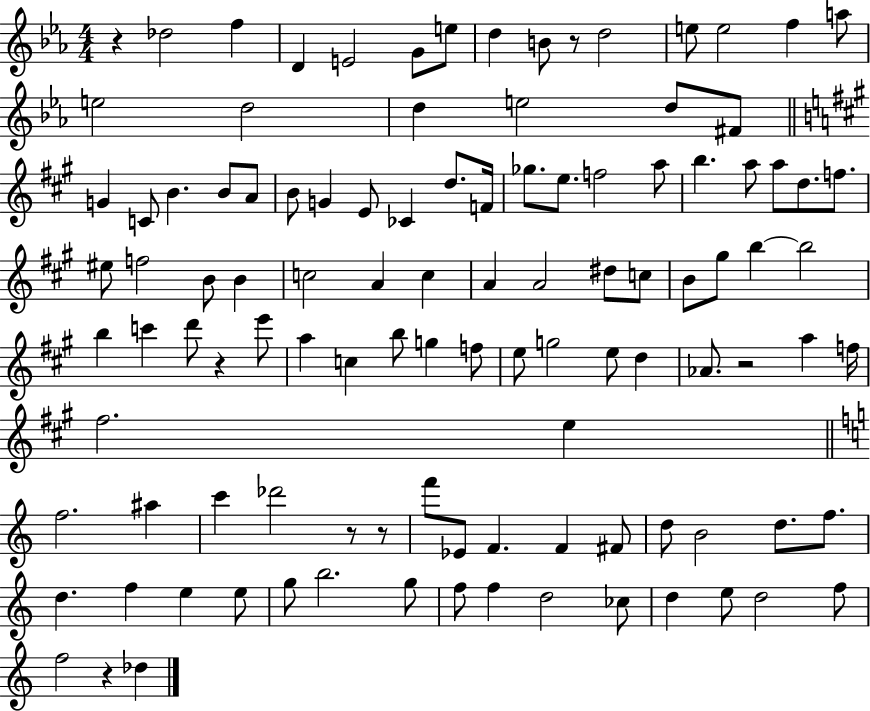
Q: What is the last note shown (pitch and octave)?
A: Db5